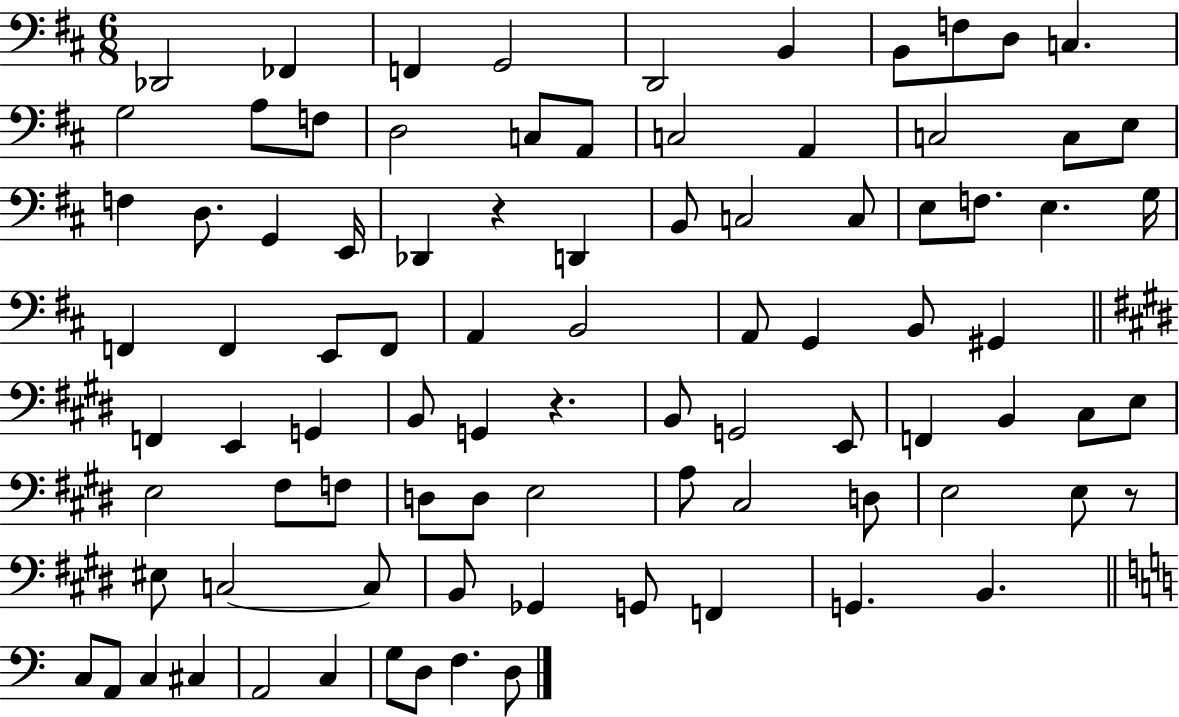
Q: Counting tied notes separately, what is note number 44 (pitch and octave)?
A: G#2